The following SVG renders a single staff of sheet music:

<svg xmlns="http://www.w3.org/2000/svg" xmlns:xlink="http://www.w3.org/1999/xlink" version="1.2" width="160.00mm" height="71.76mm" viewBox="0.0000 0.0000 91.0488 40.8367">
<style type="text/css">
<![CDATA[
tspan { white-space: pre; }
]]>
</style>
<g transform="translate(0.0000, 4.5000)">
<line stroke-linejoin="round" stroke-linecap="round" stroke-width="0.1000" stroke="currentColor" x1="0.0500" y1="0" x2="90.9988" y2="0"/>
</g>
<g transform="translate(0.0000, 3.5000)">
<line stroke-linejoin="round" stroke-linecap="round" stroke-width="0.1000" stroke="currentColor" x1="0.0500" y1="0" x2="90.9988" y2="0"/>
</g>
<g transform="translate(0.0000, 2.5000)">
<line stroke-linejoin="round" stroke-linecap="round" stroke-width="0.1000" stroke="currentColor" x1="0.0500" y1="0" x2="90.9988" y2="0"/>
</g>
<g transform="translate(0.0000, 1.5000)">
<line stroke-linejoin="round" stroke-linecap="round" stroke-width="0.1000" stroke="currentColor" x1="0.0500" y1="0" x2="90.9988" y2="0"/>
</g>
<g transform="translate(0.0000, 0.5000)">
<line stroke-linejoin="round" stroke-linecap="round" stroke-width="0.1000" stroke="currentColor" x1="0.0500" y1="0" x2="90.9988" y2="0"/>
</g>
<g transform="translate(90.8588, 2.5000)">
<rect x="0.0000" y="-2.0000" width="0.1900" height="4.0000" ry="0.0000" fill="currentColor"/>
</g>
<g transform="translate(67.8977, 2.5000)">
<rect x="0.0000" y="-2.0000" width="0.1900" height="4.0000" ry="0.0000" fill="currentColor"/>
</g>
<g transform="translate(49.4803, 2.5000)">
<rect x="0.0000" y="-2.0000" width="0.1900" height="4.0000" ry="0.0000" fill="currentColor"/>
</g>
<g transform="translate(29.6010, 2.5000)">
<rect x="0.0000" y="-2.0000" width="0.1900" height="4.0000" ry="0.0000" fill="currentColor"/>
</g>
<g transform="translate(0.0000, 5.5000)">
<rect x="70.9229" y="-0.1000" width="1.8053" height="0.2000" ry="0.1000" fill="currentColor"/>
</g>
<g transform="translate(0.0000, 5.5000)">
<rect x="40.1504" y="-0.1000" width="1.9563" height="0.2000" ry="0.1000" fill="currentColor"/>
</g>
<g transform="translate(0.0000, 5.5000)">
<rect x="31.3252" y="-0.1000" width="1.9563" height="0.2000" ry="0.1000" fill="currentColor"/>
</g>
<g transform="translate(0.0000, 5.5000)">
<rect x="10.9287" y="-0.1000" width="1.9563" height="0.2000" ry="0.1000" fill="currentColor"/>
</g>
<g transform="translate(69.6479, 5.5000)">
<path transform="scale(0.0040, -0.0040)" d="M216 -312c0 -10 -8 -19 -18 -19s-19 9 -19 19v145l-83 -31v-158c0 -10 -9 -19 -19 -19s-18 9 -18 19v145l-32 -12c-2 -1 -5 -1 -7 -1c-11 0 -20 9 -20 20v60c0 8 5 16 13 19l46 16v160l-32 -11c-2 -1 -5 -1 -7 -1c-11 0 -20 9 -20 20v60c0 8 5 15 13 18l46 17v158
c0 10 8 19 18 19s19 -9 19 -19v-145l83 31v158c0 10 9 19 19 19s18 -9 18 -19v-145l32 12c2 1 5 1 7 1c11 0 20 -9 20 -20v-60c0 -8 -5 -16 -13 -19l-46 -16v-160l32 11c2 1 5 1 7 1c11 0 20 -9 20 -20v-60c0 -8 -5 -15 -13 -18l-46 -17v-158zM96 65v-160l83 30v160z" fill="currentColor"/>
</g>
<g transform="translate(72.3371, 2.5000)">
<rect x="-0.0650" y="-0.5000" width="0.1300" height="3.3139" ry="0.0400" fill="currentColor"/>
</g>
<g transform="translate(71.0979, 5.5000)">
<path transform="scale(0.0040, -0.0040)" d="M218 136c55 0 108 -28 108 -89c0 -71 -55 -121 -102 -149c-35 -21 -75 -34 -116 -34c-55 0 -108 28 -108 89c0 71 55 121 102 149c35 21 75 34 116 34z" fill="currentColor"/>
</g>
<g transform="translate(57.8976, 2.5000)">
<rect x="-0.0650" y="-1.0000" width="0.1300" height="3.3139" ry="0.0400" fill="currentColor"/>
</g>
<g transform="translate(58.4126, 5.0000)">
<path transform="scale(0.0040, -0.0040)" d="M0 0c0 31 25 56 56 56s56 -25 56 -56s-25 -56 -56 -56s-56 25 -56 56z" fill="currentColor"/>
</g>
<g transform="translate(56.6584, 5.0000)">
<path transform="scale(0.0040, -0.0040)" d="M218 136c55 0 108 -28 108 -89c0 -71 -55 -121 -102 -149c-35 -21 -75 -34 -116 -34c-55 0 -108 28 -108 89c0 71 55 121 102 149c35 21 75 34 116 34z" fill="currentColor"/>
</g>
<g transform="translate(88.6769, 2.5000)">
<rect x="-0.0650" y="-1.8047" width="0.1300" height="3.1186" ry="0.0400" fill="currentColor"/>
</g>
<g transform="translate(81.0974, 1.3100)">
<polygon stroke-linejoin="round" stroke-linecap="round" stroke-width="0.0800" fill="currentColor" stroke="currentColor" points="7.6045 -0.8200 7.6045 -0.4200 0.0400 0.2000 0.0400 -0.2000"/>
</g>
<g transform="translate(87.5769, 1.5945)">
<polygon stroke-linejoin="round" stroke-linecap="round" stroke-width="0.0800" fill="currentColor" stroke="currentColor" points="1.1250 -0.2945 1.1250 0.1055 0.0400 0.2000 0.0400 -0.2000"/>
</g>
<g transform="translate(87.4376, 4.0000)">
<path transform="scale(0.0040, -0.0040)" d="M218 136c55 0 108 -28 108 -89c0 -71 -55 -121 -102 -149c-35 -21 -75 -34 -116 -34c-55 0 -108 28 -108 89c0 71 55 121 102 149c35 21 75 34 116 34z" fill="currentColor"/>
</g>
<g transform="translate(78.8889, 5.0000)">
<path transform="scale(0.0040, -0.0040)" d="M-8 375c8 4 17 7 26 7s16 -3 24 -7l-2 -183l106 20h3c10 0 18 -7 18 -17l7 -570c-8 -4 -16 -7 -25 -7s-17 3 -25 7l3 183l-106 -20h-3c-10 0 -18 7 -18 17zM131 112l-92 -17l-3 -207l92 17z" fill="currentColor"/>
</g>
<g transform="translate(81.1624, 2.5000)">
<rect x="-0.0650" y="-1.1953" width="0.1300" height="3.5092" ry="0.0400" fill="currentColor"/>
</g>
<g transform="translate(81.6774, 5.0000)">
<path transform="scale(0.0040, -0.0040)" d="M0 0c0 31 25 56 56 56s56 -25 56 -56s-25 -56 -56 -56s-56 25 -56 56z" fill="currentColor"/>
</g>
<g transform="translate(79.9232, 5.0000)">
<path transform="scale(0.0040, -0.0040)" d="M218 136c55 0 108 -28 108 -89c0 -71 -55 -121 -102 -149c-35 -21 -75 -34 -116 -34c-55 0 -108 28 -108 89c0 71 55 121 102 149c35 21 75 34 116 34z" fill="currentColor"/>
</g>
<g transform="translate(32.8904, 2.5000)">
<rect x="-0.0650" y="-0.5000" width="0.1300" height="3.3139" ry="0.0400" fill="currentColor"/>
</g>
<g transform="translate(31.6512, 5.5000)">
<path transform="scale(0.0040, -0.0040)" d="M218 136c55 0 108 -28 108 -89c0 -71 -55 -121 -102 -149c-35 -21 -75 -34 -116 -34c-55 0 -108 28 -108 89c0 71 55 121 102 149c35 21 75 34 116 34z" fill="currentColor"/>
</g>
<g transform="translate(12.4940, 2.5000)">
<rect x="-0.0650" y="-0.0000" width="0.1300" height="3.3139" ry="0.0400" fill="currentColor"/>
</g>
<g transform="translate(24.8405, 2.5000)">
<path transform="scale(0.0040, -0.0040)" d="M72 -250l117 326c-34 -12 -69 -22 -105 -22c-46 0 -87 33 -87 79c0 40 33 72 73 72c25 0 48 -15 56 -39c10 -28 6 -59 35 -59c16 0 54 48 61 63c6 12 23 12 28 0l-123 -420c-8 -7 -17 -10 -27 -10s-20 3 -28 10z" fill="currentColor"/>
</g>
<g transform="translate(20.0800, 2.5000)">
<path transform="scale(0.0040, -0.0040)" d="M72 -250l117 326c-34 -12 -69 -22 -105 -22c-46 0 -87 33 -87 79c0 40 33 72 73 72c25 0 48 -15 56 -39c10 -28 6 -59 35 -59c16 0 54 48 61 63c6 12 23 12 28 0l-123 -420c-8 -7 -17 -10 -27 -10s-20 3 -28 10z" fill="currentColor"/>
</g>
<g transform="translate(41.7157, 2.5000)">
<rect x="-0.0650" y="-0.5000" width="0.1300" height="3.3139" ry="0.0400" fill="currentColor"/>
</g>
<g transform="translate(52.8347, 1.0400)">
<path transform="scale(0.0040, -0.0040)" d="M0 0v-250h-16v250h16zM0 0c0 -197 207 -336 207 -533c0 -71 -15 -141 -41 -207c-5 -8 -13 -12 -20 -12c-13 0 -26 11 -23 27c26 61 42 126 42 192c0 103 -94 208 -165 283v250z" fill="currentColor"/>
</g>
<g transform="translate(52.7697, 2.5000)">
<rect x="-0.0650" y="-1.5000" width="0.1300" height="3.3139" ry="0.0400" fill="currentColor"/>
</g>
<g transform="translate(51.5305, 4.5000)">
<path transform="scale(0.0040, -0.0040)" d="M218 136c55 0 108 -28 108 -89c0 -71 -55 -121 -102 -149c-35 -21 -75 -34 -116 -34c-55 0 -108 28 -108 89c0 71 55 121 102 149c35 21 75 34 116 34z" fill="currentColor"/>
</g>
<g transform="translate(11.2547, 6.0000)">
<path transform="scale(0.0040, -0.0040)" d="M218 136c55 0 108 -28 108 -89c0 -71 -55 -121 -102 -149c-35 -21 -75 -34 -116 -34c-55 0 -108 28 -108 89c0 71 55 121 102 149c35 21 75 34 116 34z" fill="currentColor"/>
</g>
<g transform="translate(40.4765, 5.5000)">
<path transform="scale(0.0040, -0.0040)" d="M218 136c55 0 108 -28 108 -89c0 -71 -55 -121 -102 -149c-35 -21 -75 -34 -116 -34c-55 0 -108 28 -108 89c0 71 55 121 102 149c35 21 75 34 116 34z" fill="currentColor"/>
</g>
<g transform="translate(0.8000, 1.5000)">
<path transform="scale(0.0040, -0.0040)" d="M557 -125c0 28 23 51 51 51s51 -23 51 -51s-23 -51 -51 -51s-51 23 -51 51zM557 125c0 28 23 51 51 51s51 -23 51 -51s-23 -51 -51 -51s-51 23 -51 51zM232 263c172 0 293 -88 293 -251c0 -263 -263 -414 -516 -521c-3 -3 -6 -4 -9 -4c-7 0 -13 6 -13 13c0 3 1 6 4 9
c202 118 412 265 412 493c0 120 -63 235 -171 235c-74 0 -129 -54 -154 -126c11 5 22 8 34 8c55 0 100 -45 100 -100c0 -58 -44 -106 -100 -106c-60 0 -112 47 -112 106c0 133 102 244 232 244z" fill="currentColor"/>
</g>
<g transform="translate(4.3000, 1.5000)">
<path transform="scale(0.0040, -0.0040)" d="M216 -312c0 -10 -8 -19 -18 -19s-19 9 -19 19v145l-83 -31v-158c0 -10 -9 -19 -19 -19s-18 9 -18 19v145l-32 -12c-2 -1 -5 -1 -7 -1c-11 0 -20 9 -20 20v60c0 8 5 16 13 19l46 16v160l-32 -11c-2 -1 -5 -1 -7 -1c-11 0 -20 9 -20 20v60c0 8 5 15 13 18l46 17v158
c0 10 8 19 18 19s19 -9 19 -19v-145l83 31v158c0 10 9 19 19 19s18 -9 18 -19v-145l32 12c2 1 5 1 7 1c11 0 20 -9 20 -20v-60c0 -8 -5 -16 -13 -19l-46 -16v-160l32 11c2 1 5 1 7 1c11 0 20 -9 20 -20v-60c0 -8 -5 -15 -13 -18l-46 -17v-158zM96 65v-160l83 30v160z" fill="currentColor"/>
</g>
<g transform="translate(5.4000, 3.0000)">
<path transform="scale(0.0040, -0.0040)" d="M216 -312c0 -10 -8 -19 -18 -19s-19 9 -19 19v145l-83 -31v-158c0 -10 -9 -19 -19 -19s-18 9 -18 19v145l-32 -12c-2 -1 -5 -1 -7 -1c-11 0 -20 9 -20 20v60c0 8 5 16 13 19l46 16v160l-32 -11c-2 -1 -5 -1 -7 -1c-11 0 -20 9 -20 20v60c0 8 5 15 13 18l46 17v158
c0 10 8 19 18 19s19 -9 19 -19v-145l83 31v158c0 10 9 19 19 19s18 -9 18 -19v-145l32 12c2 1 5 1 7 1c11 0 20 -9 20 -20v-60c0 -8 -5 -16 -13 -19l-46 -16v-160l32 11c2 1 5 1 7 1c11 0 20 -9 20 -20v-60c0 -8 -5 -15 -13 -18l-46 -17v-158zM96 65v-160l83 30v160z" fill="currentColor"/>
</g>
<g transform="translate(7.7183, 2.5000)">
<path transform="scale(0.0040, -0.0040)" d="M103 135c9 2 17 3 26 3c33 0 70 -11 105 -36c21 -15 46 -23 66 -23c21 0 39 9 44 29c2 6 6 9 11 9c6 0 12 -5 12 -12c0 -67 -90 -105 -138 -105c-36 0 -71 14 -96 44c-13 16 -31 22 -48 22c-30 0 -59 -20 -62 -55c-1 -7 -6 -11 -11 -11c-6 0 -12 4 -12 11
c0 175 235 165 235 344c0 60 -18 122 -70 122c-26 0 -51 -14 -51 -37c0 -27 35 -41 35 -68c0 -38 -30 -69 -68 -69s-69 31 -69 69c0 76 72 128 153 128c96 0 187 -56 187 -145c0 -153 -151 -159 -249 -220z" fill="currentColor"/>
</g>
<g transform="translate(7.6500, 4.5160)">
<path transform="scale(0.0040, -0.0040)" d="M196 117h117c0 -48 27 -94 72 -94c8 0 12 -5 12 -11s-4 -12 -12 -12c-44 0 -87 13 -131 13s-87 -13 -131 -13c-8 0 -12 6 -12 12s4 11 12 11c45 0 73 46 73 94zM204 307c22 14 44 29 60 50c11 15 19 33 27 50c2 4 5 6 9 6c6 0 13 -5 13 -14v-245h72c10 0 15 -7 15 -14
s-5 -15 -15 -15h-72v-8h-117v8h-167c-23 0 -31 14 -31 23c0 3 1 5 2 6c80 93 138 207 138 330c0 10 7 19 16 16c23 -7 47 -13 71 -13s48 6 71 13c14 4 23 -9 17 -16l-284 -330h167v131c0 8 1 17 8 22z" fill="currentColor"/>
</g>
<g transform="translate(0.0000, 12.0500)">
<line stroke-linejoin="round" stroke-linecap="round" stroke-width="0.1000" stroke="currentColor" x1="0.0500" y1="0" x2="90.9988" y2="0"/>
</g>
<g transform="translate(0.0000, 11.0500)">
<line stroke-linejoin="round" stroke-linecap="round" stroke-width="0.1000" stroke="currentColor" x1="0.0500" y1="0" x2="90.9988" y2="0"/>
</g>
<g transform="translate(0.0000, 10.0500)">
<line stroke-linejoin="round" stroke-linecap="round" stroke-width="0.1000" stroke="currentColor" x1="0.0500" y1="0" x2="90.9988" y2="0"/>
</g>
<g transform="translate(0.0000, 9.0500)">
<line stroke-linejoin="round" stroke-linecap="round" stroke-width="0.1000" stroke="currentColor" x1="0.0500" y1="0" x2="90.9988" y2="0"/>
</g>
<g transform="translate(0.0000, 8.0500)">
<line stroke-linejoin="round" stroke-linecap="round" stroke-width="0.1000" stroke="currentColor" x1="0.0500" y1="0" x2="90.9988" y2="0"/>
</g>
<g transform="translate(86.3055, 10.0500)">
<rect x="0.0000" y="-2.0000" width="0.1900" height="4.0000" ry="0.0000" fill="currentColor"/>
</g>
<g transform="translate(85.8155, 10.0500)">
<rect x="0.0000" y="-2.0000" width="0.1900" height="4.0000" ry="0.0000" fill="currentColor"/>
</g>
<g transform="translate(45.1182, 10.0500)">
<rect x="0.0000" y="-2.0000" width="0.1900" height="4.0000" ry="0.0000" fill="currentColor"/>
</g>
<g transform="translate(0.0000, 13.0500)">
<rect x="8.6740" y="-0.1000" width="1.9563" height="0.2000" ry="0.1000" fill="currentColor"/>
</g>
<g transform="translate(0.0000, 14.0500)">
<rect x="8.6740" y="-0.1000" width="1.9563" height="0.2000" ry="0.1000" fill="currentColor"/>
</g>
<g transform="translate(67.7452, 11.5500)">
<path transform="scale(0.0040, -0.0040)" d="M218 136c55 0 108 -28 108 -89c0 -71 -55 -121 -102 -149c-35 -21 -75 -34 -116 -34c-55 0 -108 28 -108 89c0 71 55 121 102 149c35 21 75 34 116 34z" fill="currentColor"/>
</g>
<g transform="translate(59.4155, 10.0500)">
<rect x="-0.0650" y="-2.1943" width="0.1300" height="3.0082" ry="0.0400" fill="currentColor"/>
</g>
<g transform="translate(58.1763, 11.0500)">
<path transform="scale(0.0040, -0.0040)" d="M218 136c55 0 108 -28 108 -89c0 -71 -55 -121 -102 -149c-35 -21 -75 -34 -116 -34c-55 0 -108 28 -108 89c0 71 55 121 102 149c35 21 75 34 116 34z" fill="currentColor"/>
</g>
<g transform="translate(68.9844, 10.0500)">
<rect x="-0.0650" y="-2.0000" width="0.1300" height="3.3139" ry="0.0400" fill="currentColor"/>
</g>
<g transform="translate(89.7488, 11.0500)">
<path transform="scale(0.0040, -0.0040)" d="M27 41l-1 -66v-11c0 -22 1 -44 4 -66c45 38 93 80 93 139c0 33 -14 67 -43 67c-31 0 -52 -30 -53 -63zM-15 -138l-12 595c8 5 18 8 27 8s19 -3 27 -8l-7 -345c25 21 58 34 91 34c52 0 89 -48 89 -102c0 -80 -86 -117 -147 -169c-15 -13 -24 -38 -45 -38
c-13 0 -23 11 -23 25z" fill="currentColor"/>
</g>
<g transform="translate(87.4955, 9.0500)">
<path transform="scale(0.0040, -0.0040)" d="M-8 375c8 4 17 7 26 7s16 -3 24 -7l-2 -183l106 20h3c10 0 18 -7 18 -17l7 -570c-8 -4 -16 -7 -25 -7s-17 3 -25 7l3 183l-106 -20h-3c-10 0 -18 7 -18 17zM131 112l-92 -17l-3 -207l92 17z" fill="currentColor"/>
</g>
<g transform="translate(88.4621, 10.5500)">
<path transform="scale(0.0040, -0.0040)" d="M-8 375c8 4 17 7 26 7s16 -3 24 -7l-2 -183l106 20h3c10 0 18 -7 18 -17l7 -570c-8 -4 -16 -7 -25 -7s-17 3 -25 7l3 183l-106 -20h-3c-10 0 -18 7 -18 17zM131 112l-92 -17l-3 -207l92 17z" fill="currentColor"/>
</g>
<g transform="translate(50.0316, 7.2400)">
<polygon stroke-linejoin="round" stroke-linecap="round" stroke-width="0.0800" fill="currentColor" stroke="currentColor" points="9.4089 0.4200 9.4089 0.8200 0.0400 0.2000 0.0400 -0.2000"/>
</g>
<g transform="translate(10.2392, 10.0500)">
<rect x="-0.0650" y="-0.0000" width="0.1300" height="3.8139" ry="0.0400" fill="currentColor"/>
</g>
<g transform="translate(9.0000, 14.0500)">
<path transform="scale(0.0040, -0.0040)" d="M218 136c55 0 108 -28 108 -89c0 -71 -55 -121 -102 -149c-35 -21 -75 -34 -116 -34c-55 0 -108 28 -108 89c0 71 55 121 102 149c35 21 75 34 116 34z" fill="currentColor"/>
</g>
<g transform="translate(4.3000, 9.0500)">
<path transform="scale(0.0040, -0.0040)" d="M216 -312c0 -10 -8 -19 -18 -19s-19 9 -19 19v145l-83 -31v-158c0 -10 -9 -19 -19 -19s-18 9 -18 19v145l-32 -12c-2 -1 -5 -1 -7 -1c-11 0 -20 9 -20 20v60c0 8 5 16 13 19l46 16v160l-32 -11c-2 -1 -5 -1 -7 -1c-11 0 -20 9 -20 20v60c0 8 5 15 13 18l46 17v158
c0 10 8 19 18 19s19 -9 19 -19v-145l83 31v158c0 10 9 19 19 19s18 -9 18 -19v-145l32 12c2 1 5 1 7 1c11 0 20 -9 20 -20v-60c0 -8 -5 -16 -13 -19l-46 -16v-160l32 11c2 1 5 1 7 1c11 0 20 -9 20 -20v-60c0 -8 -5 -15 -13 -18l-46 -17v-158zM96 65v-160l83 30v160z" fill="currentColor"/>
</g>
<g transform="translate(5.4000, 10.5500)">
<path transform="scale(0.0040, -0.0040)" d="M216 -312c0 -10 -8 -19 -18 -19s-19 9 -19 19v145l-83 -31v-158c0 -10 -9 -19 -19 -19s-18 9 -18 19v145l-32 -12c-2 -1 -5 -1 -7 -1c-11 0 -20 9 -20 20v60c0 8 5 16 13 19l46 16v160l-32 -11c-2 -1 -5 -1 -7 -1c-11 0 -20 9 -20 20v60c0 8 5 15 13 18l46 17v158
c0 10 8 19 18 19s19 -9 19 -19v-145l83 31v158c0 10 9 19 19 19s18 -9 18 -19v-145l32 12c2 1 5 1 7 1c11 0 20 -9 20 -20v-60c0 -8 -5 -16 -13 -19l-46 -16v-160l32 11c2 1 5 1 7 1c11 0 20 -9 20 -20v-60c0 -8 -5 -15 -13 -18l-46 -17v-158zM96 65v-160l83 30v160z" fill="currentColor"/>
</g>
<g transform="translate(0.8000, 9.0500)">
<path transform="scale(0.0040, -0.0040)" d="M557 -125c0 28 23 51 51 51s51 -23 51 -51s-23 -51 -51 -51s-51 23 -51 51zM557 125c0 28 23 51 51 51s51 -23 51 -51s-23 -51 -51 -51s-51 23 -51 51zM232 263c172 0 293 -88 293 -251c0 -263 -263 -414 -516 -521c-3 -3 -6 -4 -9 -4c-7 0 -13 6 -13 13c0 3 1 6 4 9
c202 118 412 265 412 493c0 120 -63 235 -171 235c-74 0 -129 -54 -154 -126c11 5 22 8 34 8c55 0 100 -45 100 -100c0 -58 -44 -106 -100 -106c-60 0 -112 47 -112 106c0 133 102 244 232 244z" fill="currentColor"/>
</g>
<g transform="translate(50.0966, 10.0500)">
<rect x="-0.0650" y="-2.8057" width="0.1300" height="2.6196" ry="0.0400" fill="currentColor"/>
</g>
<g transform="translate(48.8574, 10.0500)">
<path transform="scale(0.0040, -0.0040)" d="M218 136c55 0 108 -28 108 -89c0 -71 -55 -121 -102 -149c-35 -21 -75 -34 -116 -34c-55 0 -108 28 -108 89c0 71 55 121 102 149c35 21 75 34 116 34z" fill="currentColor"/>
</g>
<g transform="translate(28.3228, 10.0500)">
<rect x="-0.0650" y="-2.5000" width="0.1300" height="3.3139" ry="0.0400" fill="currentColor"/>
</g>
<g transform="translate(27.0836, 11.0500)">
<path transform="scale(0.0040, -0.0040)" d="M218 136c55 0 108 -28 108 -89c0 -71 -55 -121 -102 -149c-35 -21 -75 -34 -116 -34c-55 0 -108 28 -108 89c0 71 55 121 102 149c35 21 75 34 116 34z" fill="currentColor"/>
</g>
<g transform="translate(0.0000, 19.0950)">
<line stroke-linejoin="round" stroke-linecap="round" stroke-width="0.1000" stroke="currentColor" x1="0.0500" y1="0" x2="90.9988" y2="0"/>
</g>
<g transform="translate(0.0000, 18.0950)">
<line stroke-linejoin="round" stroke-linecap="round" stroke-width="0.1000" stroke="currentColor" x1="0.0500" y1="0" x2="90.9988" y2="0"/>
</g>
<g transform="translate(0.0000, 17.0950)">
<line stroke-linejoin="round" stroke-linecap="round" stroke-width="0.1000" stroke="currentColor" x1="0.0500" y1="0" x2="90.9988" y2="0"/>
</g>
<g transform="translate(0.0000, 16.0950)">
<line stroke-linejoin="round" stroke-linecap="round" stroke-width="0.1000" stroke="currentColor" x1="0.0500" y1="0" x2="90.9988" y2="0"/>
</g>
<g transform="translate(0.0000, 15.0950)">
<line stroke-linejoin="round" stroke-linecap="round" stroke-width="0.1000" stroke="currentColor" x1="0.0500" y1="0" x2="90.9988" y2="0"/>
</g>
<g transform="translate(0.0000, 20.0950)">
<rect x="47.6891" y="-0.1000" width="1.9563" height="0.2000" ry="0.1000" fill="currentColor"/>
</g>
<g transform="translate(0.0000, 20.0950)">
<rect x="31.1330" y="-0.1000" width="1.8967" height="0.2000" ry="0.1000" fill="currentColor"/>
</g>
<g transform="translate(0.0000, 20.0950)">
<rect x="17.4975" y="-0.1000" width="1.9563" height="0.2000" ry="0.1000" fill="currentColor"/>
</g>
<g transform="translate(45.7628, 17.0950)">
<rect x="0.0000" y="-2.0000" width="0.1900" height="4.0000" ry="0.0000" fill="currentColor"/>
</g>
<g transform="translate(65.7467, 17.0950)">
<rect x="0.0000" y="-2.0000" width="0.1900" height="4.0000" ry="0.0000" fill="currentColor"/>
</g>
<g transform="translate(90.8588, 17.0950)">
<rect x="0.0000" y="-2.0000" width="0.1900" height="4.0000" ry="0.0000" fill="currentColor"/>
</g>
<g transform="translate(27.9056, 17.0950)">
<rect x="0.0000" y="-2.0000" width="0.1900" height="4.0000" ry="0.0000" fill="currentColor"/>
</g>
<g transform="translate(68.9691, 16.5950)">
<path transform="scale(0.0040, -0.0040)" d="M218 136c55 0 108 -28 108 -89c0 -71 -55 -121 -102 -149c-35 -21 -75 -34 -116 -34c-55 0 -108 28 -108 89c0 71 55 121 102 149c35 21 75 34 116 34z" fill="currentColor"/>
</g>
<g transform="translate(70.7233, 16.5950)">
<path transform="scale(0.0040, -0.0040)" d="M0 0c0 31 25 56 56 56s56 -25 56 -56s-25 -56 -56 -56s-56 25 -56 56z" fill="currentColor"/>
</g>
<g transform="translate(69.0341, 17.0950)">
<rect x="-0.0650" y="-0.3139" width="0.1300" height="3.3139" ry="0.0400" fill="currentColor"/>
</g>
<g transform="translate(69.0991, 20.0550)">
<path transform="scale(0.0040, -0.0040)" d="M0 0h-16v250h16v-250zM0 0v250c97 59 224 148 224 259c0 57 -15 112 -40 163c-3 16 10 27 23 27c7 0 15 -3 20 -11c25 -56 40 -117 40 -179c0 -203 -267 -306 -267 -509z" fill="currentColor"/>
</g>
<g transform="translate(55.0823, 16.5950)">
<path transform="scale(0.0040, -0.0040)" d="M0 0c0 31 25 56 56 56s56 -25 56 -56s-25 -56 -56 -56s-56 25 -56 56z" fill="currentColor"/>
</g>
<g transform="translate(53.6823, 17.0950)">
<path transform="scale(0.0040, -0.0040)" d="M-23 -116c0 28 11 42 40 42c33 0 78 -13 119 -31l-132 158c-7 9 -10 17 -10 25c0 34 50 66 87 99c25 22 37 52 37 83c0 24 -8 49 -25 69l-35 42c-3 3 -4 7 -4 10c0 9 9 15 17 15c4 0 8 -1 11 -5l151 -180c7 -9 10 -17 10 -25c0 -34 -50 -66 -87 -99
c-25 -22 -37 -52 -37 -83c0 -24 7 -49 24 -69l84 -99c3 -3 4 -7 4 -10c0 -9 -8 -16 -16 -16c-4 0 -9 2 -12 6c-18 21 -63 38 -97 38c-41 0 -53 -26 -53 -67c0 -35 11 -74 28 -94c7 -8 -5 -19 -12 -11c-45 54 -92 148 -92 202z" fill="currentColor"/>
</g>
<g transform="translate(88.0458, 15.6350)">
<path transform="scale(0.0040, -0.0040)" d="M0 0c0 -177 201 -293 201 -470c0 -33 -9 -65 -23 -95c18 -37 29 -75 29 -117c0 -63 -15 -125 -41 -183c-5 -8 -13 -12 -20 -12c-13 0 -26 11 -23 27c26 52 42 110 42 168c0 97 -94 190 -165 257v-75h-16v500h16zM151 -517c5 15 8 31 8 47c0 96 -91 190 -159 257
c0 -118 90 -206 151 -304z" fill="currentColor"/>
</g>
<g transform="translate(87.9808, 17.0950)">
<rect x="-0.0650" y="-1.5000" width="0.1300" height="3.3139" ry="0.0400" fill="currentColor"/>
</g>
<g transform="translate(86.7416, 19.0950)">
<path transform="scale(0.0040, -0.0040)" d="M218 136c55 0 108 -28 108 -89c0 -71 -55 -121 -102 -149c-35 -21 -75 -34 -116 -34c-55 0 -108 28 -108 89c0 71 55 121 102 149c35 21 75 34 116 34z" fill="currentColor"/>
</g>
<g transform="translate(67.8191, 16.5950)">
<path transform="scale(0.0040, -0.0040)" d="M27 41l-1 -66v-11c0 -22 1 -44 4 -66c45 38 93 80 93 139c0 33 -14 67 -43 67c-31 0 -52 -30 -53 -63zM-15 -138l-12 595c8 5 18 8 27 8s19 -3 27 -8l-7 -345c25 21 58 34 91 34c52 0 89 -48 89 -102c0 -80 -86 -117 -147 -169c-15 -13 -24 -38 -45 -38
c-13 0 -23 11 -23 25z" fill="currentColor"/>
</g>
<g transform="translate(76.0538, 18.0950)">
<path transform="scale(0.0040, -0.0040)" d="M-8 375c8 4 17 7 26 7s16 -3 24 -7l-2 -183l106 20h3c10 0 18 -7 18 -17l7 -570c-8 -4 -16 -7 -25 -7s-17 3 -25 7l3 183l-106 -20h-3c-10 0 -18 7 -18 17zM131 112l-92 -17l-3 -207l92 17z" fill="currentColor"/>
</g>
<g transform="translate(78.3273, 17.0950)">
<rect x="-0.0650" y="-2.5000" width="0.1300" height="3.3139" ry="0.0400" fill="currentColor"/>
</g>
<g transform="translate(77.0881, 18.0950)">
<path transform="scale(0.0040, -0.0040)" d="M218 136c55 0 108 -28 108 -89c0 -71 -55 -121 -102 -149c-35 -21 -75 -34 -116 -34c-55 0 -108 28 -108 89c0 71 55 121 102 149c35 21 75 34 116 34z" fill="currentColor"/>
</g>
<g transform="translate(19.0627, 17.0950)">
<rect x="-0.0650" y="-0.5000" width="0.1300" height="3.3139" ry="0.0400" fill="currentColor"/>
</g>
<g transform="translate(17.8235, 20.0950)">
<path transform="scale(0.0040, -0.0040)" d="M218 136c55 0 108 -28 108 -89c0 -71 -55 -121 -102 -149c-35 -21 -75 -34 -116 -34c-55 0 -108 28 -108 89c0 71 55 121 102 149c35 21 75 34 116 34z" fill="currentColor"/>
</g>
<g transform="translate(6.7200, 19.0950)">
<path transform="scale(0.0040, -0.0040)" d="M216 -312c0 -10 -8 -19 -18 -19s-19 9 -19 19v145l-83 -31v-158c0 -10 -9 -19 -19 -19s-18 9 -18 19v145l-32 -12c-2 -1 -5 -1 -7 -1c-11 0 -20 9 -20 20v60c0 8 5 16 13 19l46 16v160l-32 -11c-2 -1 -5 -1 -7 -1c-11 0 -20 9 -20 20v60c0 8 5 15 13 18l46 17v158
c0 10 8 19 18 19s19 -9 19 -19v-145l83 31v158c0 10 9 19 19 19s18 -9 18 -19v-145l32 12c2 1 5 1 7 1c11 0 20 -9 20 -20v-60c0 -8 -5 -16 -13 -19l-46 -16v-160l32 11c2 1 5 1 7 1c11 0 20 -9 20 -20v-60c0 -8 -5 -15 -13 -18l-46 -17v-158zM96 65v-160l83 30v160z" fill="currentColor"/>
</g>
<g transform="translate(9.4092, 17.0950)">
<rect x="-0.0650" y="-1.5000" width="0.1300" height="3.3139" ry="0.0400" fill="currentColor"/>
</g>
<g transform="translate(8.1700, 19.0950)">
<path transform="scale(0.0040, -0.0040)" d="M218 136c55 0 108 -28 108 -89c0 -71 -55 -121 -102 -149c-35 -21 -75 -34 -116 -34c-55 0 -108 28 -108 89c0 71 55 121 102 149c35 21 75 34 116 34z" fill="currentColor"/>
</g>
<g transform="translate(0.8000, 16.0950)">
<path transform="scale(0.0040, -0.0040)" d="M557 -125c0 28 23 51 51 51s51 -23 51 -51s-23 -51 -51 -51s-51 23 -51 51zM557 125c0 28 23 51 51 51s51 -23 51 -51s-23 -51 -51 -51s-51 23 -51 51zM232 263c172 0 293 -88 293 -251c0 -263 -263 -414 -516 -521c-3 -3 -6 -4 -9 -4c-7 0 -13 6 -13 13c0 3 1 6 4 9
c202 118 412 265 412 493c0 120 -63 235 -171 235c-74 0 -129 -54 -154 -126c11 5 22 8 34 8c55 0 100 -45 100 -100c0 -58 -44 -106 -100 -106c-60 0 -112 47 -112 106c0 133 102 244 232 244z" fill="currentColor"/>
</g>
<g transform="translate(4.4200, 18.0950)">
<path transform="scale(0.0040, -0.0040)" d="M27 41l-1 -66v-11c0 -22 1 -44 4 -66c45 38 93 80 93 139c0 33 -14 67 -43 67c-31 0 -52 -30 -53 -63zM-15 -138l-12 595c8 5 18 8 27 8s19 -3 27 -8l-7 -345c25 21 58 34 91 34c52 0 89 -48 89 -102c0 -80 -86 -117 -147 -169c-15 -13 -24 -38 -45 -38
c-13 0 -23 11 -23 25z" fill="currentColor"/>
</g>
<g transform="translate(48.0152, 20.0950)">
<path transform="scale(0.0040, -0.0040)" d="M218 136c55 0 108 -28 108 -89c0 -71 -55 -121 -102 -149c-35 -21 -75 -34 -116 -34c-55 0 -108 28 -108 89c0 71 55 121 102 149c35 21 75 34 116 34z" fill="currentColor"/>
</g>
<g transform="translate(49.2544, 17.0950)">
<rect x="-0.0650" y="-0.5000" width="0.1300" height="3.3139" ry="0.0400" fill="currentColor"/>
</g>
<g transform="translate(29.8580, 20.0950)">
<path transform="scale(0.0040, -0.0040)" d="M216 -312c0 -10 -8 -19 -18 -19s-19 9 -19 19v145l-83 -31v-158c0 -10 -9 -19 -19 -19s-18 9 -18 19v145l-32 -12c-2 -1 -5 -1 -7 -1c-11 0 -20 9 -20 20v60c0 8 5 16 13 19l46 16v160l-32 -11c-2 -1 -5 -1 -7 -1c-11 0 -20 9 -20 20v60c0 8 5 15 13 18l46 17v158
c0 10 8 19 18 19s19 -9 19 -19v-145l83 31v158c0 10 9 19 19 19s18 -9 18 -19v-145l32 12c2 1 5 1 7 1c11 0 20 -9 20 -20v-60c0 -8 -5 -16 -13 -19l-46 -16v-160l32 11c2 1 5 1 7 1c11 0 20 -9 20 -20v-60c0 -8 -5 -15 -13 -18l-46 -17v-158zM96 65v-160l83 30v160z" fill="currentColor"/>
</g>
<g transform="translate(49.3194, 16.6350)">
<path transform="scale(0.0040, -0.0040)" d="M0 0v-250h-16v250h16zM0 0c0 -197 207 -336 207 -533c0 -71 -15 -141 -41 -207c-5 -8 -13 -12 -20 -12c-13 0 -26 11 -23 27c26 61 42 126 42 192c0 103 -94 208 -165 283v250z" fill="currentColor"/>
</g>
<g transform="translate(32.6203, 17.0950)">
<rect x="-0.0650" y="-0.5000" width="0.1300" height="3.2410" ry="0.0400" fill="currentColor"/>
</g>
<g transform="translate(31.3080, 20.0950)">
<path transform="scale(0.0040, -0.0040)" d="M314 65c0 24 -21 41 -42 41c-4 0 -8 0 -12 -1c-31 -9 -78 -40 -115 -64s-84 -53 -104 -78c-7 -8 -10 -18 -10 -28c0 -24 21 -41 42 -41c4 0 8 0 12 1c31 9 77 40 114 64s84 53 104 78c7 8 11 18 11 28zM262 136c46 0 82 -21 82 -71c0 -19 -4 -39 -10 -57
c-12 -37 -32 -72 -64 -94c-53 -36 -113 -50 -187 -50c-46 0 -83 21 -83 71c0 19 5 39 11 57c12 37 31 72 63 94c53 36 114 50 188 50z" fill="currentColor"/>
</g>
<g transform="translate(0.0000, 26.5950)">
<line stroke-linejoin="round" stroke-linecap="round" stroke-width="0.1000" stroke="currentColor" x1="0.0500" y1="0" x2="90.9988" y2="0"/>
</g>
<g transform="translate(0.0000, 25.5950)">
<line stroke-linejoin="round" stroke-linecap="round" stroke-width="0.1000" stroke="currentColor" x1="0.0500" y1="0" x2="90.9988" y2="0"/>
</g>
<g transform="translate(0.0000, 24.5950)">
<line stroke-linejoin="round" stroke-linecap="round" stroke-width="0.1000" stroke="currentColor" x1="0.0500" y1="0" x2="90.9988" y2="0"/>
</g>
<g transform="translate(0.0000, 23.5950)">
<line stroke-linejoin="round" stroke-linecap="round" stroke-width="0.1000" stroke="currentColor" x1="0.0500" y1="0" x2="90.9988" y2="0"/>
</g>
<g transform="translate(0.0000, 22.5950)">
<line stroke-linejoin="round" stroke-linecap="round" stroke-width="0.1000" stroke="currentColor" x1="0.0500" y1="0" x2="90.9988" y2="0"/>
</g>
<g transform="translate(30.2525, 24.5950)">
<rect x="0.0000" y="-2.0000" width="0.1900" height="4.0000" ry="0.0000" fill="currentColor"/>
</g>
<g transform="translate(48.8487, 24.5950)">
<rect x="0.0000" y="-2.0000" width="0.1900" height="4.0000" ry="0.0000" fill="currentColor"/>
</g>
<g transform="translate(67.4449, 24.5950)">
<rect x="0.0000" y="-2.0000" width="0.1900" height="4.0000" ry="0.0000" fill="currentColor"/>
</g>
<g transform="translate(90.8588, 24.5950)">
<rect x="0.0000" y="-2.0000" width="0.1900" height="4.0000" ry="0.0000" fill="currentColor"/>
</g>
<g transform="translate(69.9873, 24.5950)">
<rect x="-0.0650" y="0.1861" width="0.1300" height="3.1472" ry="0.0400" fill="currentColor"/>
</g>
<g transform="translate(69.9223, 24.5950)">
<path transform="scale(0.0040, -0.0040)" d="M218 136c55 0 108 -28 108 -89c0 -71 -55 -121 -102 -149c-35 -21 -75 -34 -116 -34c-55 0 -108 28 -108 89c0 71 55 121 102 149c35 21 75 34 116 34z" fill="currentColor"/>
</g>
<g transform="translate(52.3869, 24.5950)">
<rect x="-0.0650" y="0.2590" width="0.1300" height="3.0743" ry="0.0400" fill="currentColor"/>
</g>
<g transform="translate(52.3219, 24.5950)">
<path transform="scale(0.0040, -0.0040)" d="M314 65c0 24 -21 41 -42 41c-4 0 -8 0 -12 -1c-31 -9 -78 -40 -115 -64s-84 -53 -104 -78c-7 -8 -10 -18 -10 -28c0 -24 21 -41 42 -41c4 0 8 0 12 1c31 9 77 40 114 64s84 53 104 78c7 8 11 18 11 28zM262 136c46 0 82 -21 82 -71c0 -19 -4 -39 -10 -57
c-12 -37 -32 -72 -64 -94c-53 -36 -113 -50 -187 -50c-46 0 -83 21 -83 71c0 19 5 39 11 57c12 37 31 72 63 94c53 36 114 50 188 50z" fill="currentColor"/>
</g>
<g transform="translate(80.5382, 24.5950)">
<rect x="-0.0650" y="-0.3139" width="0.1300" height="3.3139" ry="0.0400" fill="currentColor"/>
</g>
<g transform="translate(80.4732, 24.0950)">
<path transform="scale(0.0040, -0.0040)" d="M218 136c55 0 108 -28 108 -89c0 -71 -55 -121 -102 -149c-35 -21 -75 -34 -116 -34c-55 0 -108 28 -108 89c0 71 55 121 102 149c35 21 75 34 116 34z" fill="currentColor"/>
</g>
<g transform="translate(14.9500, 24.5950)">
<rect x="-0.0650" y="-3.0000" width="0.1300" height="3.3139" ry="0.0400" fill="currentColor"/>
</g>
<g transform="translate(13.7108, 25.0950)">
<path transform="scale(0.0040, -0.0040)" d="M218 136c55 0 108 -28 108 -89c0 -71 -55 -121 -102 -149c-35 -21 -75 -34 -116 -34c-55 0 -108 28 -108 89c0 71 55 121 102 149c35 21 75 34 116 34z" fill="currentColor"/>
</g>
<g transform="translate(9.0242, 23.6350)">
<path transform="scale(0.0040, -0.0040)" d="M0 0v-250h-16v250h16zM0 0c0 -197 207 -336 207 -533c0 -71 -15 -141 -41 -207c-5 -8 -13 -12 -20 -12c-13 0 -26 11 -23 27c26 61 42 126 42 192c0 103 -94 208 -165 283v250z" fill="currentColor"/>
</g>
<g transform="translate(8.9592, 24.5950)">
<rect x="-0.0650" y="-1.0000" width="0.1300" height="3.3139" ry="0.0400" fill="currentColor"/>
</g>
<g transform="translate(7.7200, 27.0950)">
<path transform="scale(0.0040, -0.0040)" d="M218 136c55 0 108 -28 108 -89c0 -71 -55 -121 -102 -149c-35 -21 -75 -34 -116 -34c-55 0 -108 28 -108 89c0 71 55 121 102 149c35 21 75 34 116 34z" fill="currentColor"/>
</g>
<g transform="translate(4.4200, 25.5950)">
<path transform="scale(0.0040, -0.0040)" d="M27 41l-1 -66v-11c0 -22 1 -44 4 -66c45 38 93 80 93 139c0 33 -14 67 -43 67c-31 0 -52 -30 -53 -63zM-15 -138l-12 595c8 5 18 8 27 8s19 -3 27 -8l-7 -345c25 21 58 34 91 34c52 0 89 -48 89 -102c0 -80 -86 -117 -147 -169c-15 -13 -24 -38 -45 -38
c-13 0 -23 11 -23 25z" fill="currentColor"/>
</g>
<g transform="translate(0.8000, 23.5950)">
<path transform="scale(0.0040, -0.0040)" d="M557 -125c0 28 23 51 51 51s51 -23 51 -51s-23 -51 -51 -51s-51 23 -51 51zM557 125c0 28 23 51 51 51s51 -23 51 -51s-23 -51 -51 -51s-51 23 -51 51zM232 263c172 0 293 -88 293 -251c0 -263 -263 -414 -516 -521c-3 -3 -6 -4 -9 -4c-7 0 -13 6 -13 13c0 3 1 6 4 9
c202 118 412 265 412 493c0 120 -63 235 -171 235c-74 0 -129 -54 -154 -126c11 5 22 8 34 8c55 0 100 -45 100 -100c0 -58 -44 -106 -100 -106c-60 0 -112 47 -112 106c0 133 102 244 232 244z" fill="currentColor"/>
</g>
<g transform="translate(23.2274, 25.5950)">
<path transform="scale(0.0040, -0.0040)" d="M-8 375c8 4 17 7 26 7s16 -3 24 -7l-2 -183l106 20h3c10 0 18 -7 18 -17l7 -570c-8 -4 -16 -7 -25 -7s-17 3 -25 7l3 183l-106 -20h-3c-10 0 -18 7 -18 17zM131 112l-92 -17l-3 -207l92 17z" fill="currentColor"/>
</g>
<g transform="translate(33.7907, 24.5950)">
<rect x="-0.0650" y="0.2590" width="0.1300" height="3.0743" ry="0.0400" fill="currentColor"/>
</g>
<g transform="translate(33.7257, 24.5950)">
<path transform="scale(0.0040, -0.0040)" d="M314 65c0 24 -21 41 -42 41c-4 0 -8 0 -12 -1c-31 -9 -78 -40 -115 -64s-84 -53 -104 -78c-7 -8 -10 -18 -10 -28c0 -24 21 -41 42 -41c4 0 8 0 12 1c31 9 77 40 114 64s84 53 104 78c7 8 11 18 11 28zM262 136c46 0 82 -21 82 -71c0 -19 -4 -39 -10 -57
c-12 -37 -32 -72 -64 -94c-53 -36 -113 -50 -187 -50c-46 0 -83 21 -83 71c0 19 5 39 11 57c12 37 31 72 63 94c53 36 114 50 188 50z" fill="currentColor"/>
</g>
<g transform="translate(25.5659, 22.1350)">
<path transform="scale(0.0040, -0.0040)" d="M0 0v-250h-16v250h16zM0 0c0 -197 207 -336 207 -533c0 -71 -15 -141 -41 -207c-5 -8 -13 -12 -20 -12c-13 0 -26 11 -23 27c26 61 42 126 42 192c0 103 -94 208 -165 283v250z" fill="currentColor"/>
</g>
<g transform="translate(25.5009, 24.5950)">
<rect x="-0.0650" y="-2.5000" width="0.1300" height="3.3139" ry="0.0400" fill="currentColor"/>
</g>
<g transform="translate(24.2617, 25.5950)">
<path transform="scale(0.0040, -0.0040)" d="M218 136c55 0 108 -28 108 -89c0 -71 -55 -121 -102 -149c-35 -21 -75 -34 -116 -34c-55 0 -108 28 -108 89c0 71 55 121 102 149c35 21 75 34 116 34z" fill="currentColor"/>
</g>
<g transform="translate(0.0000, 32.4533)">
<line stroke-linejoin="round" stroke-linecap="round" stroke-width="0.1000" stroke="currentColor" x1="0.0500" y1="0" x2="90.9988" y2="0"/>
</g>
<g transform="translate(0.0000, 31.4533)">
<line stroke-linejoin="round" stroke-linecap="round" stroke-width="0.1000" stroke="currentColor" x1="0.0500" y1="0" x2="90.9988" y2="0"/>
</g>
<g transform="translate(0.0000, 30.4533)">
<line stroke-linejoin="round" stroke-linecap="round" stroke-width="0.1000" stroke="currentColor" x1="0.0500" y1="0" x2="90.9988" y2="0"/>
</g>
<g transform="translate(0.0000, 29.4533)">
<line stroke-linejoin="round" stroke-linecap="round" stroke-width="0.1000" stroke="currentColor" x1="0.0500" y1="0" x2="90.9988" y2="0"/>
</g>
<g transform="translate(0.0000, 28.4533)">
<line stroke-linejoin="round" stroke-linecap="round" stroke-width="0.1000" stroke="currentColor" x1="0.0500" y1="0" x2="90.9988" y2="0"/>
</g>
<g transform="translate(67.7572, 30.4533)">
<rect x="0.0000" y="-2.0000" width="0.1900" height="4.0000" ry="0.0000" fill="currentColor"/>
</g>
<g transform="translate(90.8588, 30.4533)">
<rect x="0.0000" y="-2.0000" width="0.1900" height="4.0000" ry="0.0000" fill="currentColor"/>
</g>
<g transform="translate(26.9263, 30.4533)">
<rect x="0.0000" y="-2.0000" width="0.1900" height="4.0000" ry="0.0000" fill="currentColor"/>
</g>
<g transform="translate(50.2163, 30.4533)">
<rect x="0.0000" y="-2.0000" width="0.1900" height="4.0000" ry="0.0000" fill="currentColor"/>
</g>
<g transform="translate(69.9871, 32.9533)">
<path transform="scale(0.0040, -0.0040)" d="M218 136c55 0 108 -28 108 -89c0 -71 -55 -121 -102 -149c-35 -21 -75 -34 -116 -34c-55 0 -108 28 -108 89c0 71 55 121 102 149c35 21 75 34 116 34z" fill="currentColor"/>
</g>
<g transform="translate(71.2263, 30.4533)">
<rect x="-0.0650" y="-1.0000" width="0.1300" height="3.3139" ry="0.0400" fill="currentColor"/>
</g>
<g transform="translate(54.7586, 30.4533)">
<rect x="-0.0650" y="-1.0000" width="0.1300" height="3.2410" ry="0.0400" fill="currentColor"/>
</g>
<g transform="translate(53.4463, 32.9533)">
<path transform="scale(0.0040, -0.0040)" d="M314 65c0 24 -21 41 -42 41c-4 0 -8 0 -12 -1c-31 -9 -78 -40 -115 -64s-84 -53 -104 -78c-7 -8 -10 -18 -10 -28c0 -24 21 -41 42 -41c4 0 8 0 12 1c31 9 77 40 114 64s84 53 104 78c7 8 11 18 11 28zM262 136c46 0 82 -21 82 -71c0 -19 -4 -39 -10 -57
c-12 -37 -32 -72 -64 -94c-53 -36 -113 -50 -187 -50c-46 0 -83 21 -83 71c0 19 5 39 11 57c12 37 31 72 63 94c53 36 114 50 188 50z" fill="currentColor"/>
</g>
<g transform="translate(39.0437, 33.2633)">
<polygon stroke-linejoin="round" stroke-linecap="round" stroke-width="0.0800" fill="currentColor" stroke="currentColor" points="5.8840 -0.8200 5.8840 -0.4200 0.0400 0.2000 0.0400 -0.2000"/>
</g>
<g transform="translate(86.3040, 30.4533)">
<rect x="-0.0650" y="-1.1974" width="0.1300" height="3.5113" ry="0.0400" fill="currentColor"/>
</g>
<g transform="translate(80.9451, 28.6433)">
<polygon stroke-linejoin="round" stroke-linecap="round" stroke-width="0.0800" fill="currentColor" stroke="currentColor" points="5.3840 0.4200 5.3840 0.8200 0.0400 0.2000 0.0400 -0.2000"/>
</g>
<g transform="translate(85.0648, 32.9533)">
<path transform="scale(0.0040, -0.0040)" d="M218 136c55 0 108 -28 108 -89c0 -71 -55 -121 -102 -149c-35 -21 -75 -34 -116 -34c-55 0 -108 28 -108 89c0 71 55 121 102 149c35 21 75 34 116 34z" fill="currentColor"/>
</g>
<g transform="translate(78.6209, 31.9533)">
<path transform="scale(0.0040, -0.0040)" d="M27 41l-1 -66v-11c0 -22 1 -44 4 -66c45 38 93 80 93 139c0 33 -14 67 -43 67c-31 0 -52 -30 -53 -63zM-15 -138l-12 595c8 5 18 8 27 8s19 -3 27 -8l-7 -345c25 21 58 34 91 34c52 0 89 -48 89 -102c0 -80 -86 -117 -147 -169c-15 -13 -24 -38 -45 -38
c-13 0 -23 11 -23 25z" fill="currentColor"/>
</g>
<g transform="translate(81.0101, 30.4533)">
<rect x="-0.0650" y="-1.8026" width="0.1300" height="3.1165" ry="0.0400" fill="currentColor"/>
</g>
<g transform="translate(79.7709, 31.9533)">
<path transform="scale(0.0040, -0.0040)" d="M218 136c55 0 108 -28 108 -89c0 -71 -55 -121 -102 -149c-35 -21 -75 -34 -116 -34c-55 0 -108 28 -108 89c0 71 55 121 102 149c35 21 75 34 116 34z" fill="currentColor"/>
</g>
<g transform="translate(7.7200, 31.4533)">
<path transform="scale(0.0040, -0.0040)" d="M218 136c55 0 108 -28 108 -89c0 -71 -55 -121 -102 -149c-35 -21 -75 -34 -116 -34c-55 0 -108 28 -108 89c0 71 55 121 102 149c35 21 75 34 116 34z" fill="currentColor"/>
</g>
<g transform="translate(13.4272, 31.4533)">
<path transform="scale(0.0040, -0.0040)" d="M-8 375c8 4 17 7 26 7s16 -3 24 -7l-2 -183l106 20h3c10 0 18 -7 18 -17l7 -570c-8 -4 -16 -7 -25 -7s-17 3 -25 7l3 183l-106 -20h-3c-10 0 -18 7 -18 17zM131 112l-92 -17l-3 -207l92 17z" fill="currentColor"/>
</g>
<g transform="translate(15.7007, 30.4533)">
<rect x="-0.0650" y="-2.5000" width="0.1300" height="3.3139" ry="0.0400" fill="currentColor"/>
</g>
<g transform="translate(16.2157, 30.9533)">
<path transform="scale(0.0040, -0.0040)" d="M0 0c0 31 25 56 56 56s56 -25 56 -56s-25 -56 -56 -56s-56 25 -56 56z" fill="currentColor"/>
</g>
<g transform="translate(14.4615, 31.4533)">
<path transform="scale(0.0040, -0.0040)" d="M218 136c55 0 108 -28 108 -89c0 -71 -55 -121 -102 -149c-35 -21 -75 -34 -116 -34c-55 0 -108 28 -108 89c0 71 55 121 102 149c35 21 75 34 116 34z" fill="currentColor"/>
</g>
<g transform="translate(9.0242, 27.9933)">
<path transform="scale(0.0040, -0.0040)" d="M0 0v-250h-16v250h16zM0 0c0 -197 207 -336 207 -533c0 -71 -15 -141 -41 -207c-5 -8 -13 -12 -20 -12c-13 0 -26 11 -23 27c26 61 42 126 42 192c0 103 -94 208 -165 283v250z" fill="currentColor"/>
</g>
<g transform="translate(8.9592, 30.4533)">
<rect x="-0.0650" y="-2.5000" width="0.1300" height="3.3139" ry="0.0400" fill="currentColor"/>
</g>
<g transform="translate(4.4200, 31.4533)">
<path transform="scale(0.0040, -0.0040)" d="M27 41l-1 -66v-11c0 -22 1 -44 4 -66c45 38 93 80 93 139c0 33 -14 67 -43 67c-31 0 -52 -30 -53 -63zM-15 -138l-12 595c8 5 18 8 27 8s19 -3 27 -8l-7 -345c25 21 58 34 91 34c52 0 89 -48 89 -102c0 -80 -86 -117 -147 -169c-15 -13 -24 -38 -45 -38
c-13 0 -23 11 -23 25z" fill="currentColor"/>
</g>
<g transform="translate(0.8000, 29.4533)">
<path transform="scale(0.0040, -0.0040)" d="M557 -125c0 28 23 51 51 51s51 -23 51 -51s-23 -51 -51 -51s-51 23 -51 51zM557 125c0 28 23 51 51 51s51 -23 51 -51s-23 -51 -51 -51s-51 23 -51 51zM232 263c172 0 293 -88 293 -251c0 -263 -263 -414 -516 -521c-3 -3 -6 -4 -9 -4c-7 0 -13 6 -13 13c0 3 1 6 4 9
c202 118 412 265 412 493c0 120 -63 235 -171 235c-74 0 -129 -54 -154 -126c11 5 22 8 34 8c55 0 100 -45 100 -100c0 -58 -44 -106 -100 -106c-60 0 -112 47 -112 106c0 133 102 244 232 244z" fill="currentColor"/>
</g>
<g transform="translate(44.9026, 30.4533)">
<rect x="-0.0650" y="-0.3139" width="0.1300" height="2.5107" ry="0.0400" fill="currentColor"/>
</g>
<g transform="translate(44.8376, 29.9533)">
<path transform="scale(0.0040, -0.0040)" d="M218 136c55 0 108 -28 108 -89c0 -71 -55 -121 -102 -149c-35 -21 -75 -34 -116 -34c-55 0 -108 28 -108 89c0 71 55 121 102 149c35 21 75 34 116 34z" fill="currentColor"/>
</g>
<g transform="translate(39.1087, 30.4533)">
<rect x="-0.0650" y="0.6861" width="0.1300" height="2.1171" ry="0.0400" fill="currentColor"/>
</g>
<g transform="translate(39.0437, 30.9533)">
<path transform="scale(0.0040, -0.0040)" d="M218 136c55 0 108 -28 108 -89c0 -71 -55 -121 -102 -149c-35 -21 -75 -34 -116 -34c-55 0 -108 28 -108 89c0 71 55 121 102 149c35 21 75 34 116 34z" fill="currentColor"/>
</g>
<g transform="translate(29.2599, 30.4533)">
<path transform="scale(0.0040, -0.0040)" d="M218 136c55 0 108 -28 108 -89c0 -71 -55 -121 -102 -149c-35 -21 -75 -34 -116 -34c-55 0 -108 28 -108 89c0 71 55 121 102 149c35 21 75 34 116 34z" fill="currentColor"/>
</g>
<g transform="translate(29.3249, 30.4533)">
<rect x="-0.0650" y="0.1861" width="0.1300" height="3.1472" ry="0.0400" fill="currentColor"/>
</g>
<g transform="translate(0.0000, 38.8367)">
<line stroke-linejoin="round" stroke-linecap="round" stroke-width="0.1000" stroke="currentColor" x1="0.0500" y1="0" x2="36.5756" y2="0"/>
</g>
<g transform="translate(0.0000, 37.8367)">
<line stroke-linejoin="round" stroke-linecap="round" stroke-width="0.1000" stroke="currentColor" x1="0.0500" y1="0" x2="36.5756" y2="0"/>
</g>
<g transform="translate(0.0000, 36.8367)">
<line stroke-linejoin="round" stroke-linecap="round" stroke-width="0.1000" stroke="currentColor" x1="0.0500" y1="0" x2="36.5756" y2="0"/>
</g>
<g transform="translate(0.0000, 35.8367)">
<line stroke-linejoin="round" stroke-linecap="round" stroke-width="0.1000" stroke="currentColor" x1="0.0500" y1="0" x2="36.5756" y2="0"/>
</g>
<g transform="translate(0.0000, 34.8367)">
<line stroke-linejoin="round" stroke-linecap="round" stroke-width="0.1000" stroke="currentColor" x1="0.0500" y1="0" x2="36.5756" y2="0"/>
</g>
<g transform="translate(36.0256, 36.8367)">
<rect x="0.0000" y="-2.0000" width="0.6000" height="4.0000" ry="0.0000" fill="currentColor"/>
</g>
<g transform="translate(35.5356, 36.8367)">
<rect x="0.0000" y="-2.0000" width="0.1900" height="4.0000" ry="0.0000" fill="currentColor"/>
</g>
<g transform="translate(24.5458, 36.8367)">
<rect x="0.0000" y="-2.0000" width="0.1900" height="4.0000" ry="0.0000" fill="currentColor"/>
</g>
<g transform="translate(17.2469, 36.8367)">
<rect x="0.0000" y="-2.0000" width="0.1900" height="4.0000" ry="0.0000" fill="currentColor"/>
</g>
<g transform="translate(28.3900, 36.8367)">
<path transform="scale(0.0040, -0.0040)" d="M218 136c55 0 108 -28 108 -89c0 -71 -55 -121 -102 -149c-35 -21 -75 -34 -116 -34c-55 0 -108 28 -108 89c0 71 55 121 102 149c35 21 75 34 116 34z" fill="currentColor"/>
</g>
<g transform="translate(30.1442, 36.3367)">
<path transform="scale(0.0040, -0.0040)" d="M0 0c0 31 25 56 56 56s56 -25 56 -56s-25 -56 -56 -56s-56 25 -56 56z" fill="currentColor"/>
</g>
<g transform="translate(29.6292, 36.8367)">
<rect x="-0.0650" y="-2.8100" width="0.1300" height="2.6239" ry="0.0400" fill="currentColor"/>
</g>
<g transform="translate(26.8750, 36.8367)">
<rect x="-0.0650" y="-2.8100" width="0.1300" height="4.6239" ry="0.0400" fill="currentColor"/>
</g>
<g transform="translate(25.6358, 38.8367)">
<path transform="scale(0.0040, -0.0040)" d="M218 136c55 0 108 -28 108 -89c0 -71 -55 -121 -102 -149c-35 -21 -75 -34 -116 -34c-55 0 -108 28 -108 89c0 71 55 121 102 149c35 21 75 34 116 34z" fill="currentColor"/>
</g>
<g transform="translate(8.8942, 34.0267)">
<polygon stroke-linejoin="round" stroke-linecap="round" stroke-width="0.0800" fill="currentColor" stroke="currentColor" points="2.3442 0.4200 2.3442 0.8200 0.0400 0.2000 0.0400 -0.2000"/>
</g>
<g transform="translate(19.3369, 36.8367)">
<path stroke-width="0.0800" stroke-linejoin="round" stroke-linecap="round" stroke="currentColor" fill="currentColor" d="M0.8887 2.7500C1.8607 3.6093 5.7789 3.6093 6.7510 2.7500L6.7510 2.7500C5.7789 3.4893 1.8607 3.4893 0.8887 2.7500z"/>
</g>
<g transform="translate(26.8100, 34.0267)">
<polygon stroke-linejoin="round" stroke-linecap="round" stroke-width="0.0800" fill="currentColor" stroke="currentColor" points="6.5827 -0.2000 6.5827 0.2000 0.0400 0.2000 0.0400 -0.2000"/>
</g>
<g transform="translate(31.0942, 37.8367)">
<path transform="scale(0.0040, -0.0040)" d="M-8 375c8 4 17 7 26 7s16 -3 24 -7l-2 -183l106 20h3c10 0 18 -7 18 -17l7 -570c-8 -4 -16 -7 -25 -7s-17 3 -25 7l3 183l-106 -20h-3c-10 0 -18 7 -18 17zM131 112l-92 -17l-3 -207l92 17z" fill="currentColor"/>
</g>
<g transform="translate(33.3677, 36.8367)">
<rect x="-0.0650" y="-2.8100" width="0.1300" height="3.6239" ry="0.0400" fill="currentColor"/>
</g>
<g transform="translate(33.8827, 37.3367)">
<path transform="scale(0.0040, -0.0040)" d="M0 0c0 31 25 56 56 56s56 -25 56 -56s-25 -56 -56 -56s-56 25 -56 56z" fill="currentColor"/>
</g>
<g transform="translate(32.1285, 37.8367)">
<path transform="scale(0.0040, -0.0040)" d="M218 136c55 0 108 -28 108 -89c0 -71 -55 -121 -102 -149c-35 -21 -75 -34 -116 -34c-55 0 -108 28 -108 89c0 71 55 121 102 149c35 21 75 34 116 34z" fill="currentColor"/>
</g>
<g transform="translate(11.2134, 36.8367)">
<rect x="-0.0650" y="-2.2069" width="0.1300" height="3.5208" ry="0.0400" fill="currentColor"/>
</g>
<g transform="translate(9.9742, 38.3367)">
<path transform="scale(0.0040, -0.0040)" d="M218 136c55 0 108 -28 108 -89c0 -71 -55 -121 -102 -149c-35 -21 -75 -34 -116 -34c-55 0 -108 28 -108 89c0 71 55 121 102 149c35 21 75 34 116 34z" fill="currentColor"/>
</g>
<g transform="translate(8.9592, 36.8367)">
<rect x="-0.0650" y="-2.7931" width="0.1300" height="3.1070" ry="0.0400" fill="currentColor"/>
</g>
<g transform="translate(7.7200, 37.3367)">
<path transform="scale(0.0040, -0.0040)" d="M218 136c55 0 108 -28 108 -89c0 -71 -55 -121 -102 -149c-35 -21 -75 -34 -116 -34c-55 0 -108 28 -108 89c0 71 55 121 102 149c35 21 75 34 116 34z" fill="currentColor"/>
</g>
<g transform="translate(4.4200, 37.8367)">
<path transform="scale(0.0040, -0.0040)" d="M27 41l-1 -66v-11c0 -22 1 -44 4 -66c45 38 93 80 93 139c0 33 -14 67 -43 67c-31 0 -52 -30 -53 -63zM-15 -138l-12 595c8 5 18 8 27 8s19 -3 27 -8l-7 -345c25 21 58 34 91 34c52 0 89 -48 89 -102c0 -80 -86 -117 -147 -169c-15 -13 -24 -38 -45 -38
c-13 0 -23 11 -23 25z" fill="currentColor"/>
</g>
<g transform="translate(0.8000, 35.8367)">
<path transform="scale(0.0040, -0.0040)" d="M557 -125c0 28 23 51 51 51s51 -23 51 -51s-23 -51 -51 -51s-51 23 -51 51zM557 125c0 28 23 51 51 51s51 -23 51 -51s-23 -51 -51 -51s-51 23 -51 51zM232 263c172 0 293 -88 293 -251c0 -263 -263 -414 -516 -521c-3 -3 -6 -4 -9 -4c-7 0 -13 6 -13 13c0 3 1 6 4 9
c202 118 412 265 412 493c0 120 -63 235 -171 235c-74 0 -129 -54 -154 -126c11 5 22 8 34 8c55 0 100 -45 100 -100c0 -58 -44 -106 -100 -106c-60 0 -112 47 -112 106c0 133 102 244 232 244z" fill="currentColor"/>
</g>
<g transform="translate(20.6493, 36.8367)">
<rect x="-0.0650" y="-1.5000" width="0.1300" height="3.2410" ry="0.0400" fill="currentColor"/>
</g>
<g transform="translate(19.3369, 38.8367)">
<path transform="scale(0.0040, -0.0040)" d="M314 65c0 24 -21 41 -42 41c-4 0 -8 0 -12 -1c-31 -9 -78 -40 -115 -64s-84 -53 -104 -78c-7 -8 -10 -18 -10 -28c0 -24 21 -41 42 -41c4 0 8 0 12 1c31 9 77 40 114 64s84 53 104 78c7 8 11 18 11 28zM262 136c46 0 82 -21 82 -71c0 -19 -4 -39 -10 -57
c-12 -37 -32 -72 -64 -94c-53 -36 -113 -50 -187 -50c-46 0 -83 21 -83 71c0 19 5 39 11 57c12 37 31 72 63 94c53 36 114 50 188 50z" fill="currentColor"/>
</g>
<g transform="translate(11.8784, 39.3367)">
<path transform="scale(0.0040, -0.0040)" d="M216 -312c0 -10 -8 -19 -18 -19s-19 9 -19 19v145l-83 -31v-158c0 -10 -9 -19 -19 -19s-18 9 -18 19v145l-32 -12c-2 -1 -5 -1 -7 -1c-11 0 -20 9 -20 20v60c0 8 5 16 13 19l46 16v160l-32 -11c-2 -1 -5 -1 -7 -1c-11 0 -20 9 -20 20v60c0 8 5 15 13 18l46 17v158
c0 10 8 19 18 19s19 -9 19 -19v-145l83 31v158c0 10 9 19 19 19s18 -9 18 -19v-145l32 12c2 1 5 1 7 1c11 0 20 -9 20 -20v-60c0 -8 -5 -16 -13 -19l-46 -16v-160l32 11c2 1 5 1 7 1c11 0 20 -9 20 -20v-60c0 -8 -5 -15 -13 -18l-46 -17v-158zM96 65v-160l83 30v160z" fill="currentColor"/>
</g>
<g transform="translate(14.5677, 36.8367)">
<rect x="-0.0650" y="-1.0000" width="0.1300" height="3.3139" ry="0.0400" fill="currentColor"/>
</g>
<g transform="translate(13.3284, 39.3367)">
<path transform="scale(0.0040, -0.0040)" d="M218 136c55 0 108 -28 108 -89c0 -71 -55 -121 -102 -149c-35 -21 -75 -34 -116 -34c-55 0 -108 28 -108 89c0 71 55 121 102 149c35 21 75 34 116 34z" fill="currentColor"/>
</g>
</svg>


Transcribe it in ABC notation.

X:1
T:
M:2/4
L:1/8
K:D clef=bass
D,,2 z z | E,,2 E,,2 | G,, F,,3 | ^E,,2 =F,,3/2 A,,/2 |
C,,2 B,,2 | D, B,, A,,2 ||
K:F clef=bass
^G,,2 E,,2 | ^E,,4 | E,, z3 | _E,3/2 =B,,2 G,,/2 |
F,, C,2 =B,, | D,4 | D,4 | D,2 E,2 |
B,, =B,,3 | D,2 C, E, | F,,4 | F,,2 _A,, F,, |
C, A,, ^F,,2 | G,,4- | G,, D,3/2 =B,,3/2 |]